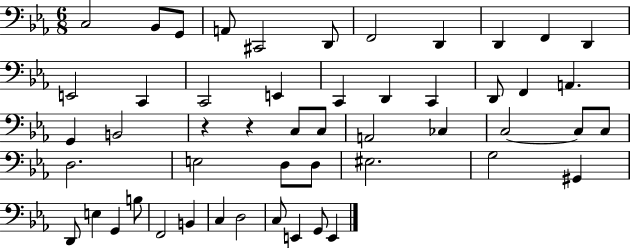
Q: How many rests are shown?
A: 2